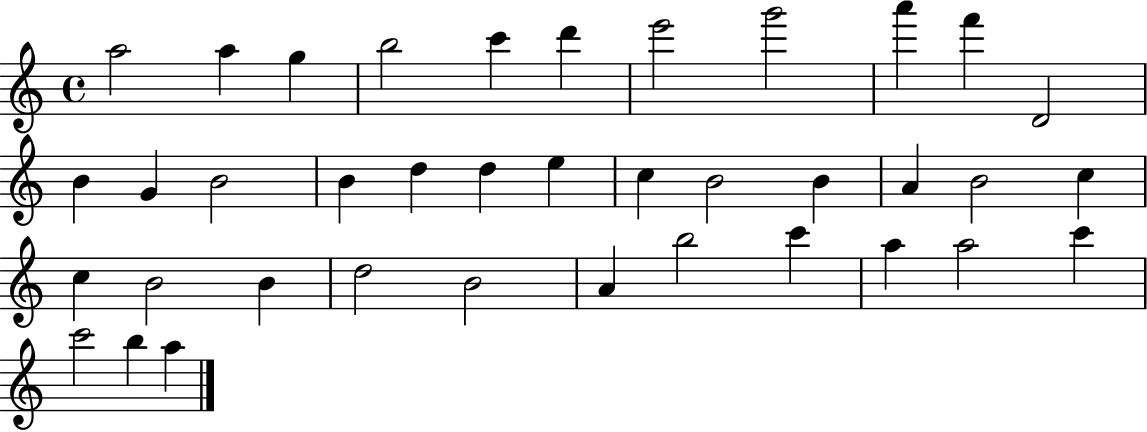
A5/h A5/q G5/q B5/h C6/q D6/q E6/h G6/h A6/q F6/q D4/h B4/q G4/q B4/h B4/q D5/q D5/q E5/q C5/q B4/h B4/q A4/q B4/h C5/q C5/q B4/h B4/q D5/h B4/h A4/q B5/h C6/q A5/q A5/h C6/q C6/h B5/q A5/q